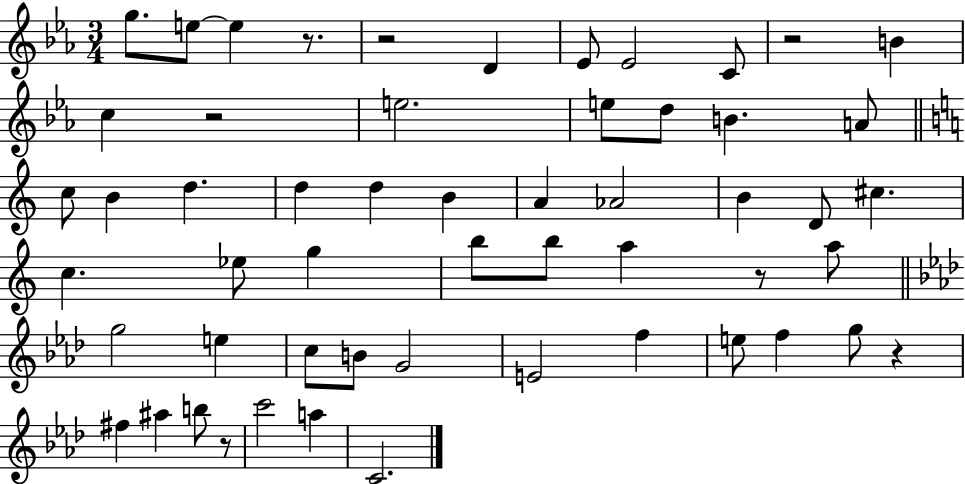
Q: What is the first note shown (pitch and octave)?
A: G5